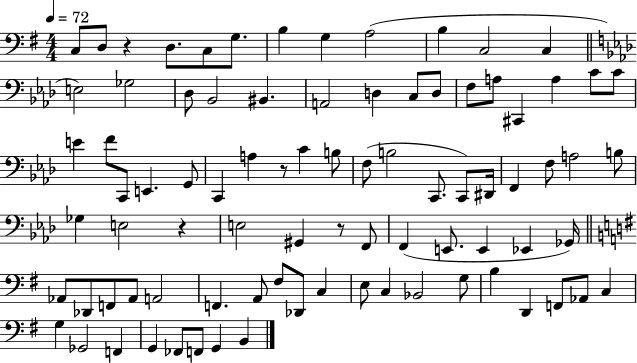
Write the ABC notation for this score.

X:1
T:
M:4/4
L:1/8
Q:1/4=72
K:G clef=bass
C, D, z2 D,3/2 C, G,3/2 | B,2 G,2 (A,4 | B,2 C,4 C,2 ||
K:Ab clef=bass
=E,4) _G,4 | D, B,,4 ^B,,3 | =A,,4 =D,2 C, =D, | F, =A, ^C,,2 =A,2 =C =C |
=E2 F C,, =E,,3 G,, | C,,2 =A,2 z C2 =B, | (F, =B,4 C,,3/2 C,,) ^D,,/2 | F,,2 F, =A,4 =B, |
_G,2 =E,4 z2 | =E,4 ^G,,2 z F,, | (F,,2 =E,,3/2 =E,,2 _E,,2 _G,,/2) ||
K:G clef=bass
_A,, _D,, =F,, _A,, =A,,4 | =F,,3 A,, ^F, _D,, C,2 | E, C,2 _B,,4 G, | B,2 D,,2 =F,, _A,, C,2 |
G,2 _G,,4 =F,,2 | G,,2 _F,, =F,, G,,2 B,,2 |]